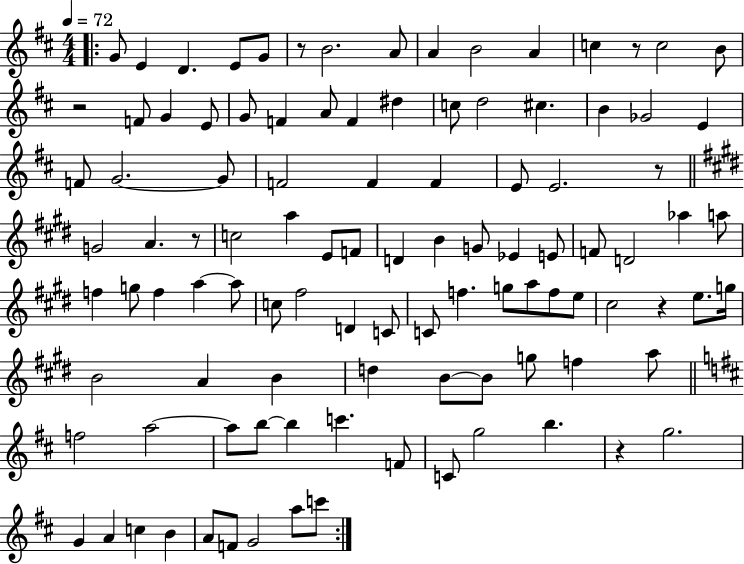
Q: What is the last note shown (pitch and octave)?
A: C6